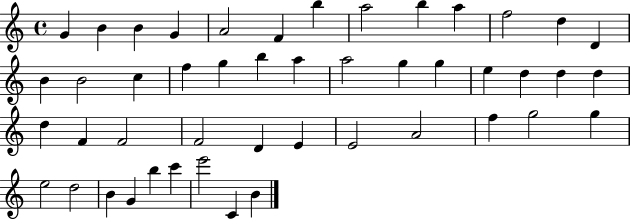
{
  \clef treble
  \time 4/4
  \defaultTimeSignature
  \key c \major
  g'4 b'4 b'4 g'4 | a'2 f'4 b''4 | a''2 b''4 a''4 | f''2 d''4 d'4 | \break b'4 b'2 c''4 | f''4 g''4 b''4 a''4 | a''2 g''4 g''4 | e''4 d''4 d''4 d''4 | \break d''4 f'4 f'2 | f'2 d'4 e'4 | e'2 a'2 | f''4 g''2 g''4 | \break e''2 d''2 | b'4 g'4 b''4 c'''4 | e'''2 c'4 b'4 | \bar "|."
}